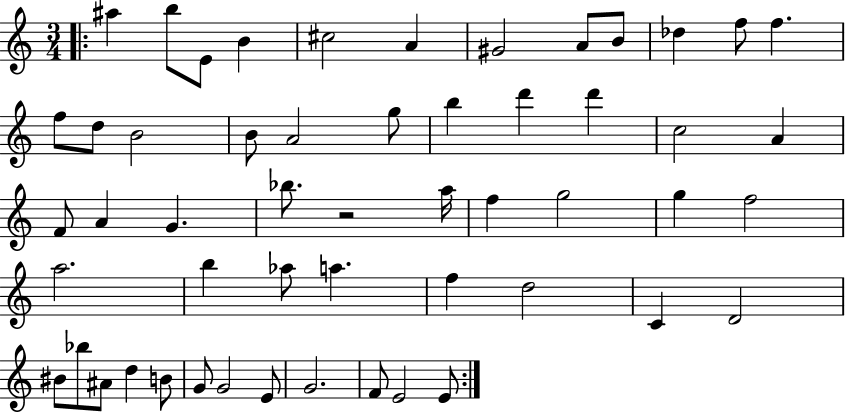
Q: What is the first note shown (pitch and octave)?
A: A#5